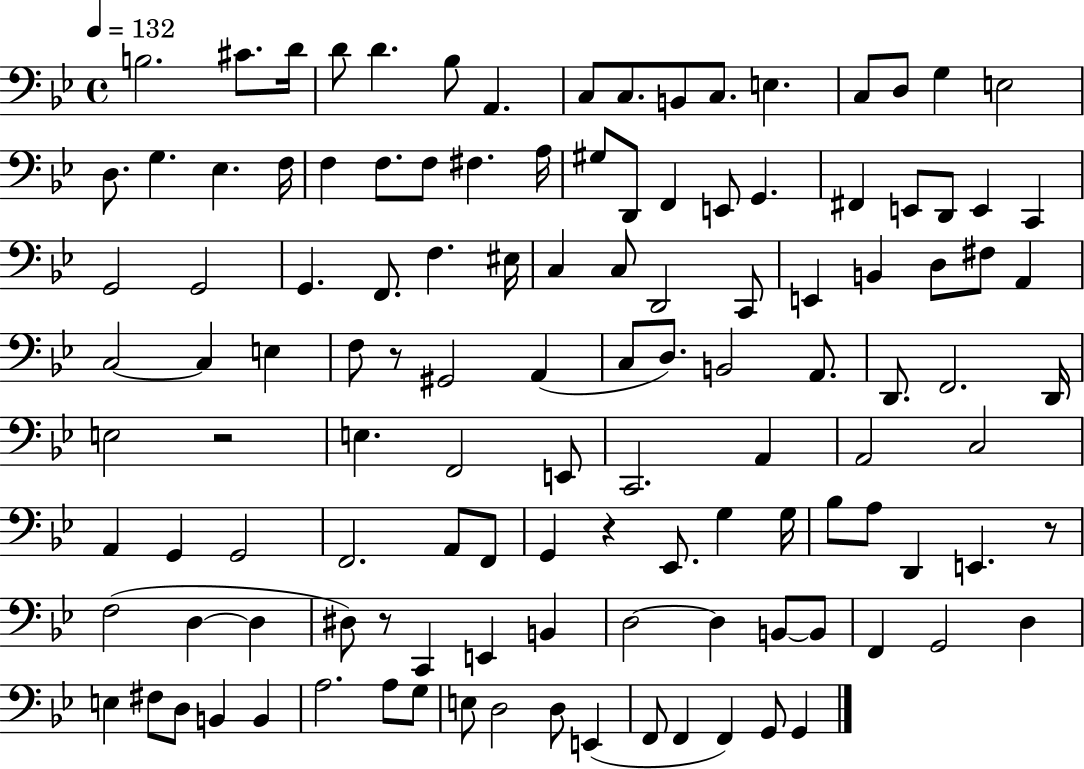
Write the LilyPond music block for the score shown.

{
  \clef bass
  \time 4/4
  \defaultTimeSignature
  \key bes \major
  \tempo 4 = 132
  b2. cis'8. d'16 | d'8 d'4. bes8 a,4. | c8 c8. b,8 c8. e4. | c8 d8 g4 e2 | \break d8. g4. ees4. f16 | f4 f8. f8 fis4. a16 | gis8 d,8 f,4 e,8 g,4. | fis,4 e,8 d,8 e,4 c,4 | \break g,2 g,2 | g,4. f,8. f4. eis16 | c4 c8 d,2 c,8 | e,4 b,4 d8 fis8 a,4 | \break c2~ c4 e4 | f8 r8 gis,2 a,4( | c8 d8.) b,2 a,8. | d,8. f,2. d,16 | \break e2 r2 | e4. f,2 e,8 | c,2. a,4 | a,2 c2 | \break a,4 g,4 g,2 | f,2. a,8 f,8 | g,4 r4 ees,8. g4 g16 | bes8 a8 d,4 e,4. r8 | \break f2( d4~ d4 | dis8) r8 c,4 e,4 b,4 | d2~ d4 b,8~ b,8 | f,4 g,2 d4 | \break e4 fis8 d8 b,4 b,4 | a2. a8 g8 | e8 d2 d8 e,4( | f,8 f,4 f,4) g,8 g,4 | \break \bar "|."
}